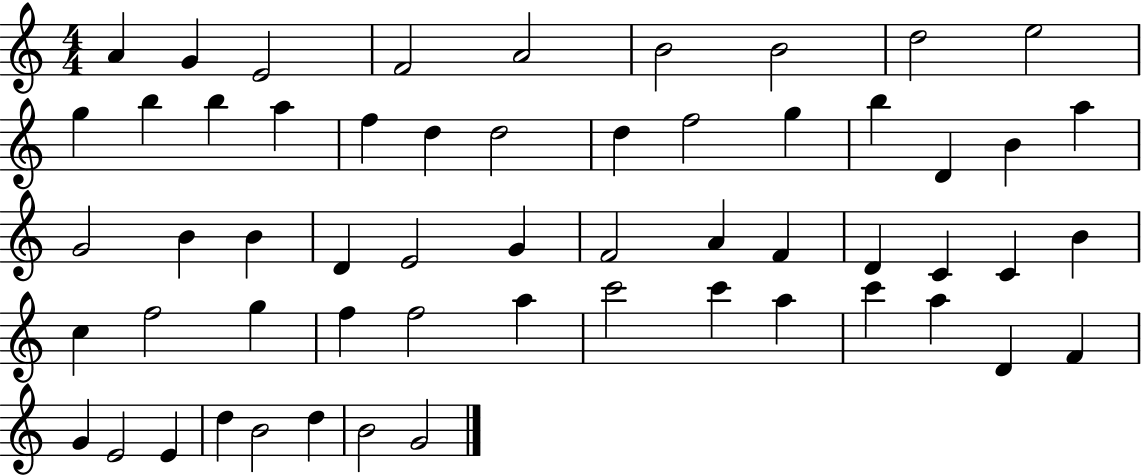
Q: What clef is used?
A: treble